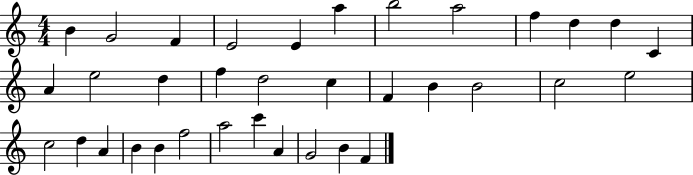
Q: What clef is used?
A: treble